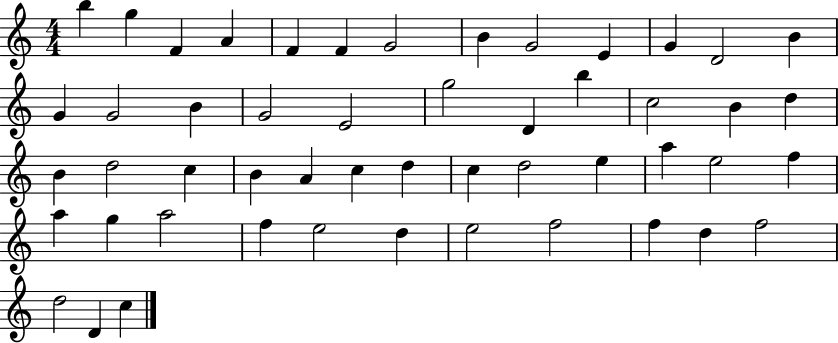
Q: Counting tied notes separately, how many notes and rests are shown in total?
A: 51